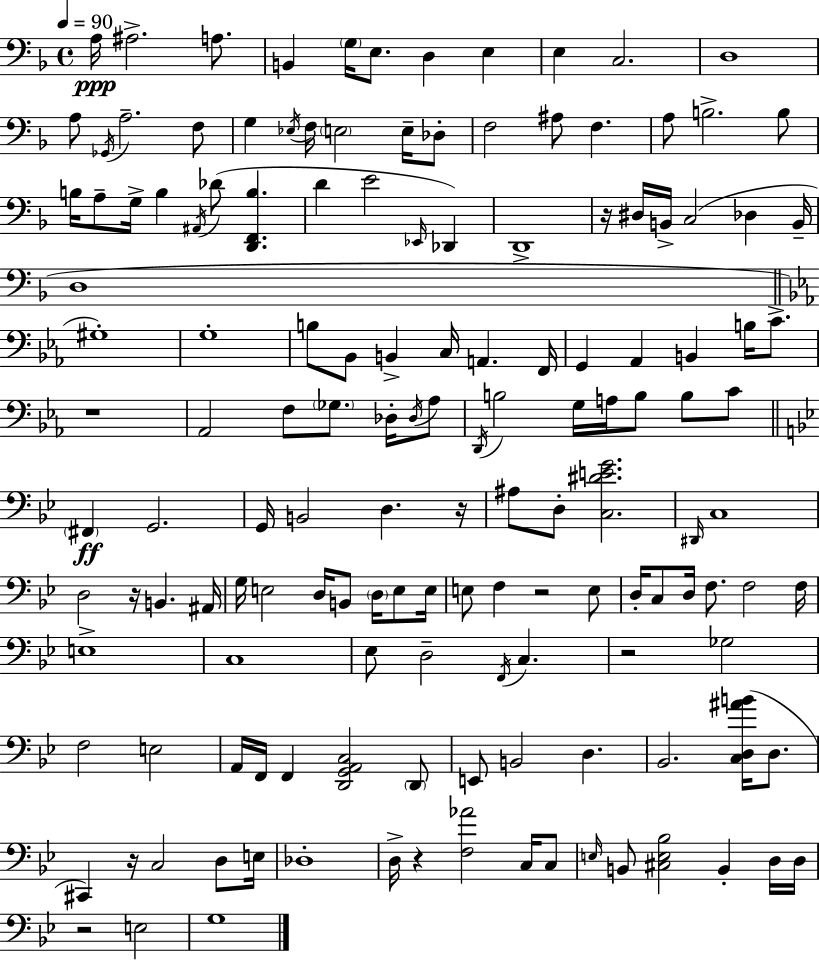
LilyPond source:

{
  \clef bass
  \time 4/4
  \defaultTimeSignature
  \key d \minor
  \tempo 4 = 90
  a16\ppp ais2.-> a8. | b,4 \parenthesize g16 e8. d4 e4 | e4 c2. | d1 | \break a8 \acciaccatura { ges,16 } a2.-- f8 | g4 \acciaccatura { ees16 } f16 \parenthesize e2 e16-- des8-. | f2 ais8 f4. | a8 b2.-> b8 | \break b16 a8-- g16-> b4 \acciaccatura { ais,16 } des'8( <d, f, b>4. | d'4 e'2 \grace { ees,16 } des,4) | d,1-> | r16 dis16 b,16-> c2( des4 b,16-- | \break d1 | \bar "||" \break \key ees \major gis1-.) | g1-. | b8 bes,8 b,4-> c16 a,4. f,16 | g,4 aes,4 b,4 b16 c'8.-> | \break r1 | aes,2 f8 \parenthesize ges8. des16-. \acciaccatura { des16 } aes8 | \acciaccatura { d,16 } b2 g16 a16 b8 b8 c'8 | \bar "||" \break \key bes \major \parenthesize fis,4\ff g,2. | g,16 b,2 d4. r16 | ais8 d8-. <c dis' e' g'>2. | \grace { dis,16 } c1 | \break d2 r16 b,4. ais,16 | g16 e2 d16 b,8 \parenthesize d16 e8 e16 | e8 f4 r2 e8 | d16-. c8 d16 f8. f2 f16 | \break e1-> | c1 | ees8 d2-- \acciaccatura { f,16 } c4. | r2 ges2 | \break f2 e2 | a,16 f,16 f,4 <d, g, a, c>2 \parenthesize d,8 | e,8 b,2 d4. | bes,2. <c d ais' b'>16( d8. | \break cis,4) r16 c2 d8 e16 | des1-. | d16-> r4 <f aes'>2 c16 c8 | \grace { e16 } b,8 <cis e bes>2 b,4-. d16 d16 | \break r2 e2 | g1 | \bar "|."
}